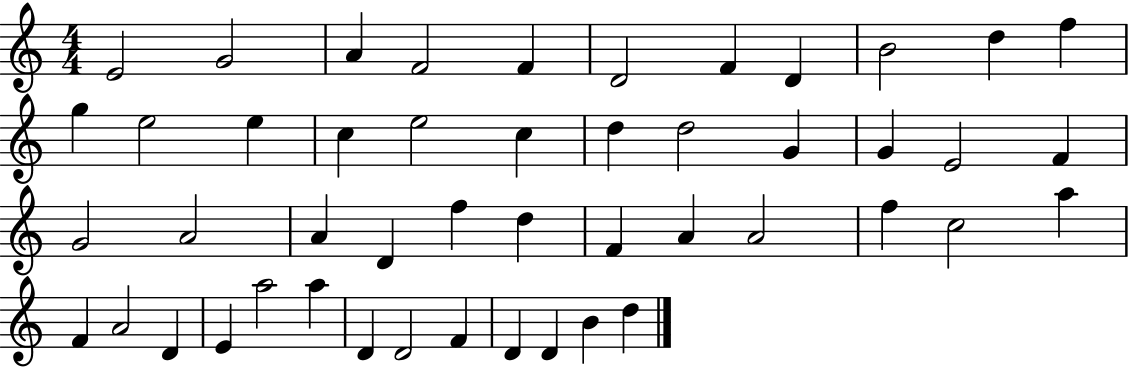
{
  \clef treble
  \numericTimeSignature
  \time 4/4
  \key c \major
  e'2 g'2 | a'4 f'2 f'4 | d'2 f'4 d'4 | b'2 d''4 f''4 | \break g''4 e''2 e''4 | c''4 e''2 c''4 | d''4 d''2 g'4 | g'4 e'2 f'4 | \break g'2 a'2 | a'4 d'4 f''4 d''4 | f'4 a'4 a'2 | f''4 c''2 a''4 | \break f'4 a'2 d'4 | e'4 a''2 a''4 | d'4 d'2 f'4 | d'4 d'4 b'4 d''4 | \break \bar "|."
}